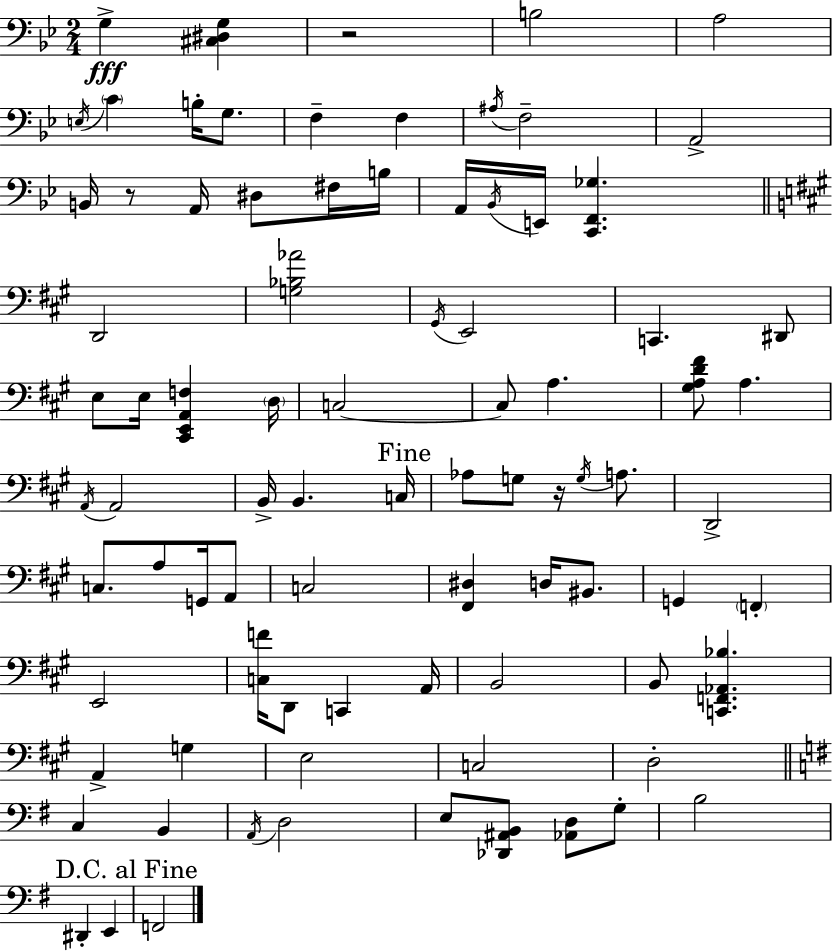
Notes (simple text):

G3/q [C#3,D#3,G3]/q R/h B3/h A3/h {E3/s} C4/q B3/s G3/e. F3/q F3/q {A#3/s} F3/h A2/h B2/s R/e A2/s D#3/e F#3/s B3/s A2/s {Bb2/s} E2/s [C2,F2,Gb3]/q. D2/h [G3,Bb3,Ab4]/h {G#2/s} E2/h C2/q. D#2/e E3/e E3/s [C#2,E2,A2,F3]/q D3/s C3/h C3/e A3/q. [G#3,A3,D4,F#4]/e A3/q. {A2/s} A2/h B2/s B2/q. C3/s Ab3/e G3/e R/s {G3/s} A3/e. D2/h C3/e. A3/e G2/s A2/e C3/h [F#2,D#3]/q D3/s B#2/e. G2/q F2/q E2/h [C3,F4]/s D2/e C2/q A2/s B2/h B2/e [C2,F2,Ab2,Bb3]/q. A2/q G3/q E3/h C3/h D3/h C3/q B2/q {A2/s} D3/h E3/e [Db2,A#2,B2]/e [Ab2,D3]/e G3/e B3/h D#2/q E2/q F2/h